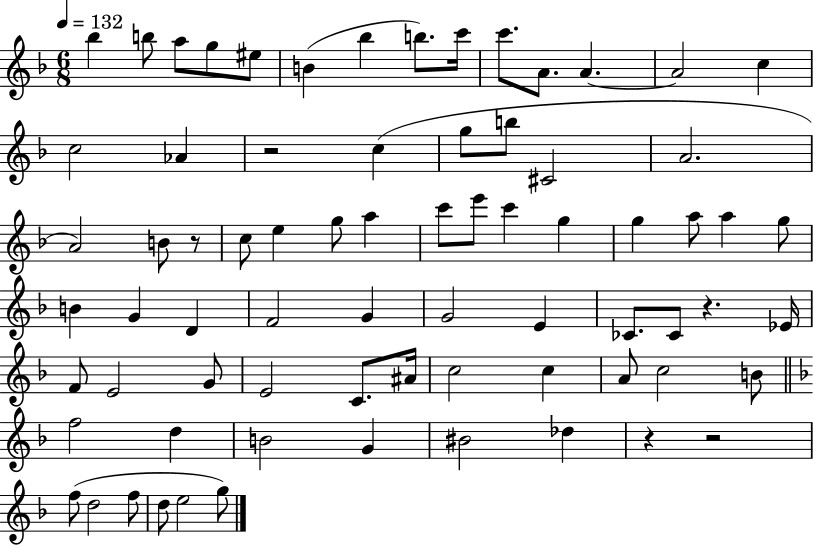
X:1
T:
M:6/8
L:1/8
Q:1/4=132
K:F
b2 =b a g ^e | (=B2 _b2 =b3/2) c'/2 | c'3/2 A3/2 A3- | A4 c2 |
c4 _A2 | z4 (c2 | g =b ^C4 | A6 |
A4) =B z | c e2 g a2 | c' e' c'2 g2 | g2 a a2 g |
=B2 G2 D2 | F4 G2 | G4 E2 | _C3/2 _C z3 _E/2 |
F E4 G | E4 C3/2 ^A/2 | c4 c2 | A c4 =B ||
K:Dm
f4 d2 | =B4 G2 | ^B4 _d2 | z2 z4 |
(f d4 f | d e4 g) |]